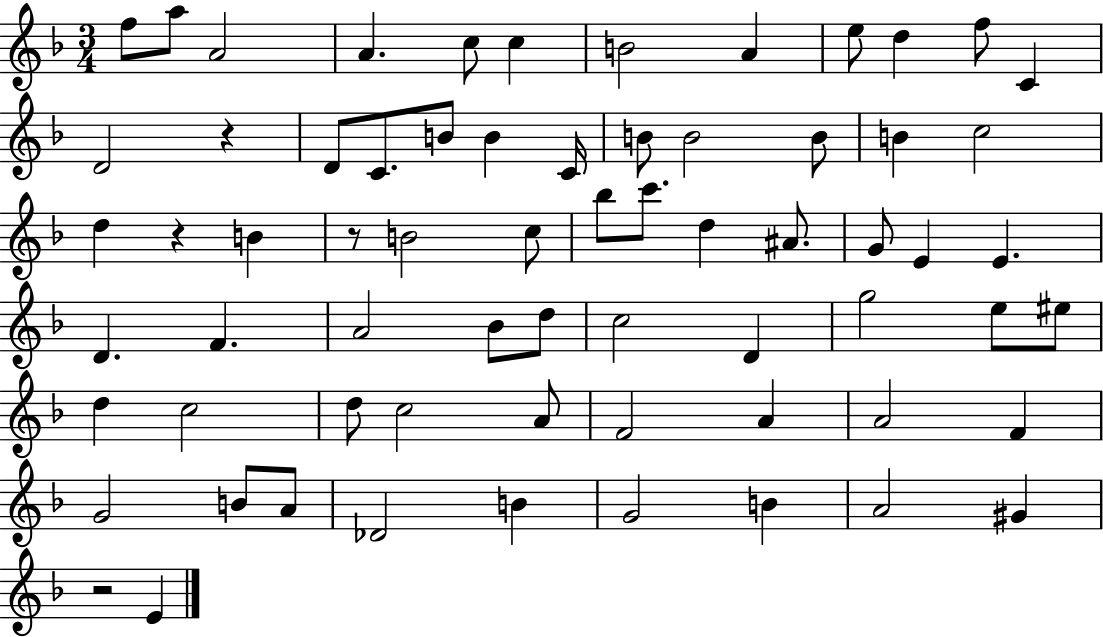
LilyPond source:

{
  \clef treble
  \numericTimeSignature
  \time 3/4
  \key f \major
  f''8 a''8 a'2 | a'4. c''8 c''4 | b'2 a'4 | e''8 d''4 f''8 c'4 | \break d'2 r4 | d'8 c'8. b'8 b'4 c'16 | b'8 b'2 b'8 | b'4 c''2 | \break d''4 r4 b'4 | r8 b'2 c''8 | bes''8 c'''8. d''4 ais'8. | g'8 e'4 e'4. | \break d'4. f'4. | a'2 bes'8 d''8 | c''2 d'4 | g''2 e''8 eis''8 | \break d''4 c''2 | d''8 c''2 a'8 | f'2 a'4 | a'2 f'4 | \break g'2 b'8 a'8 | des'2 b'4 | g'2 b'4 | a'2 gis'4 | \break r2 e'4 | \bar "|."
}